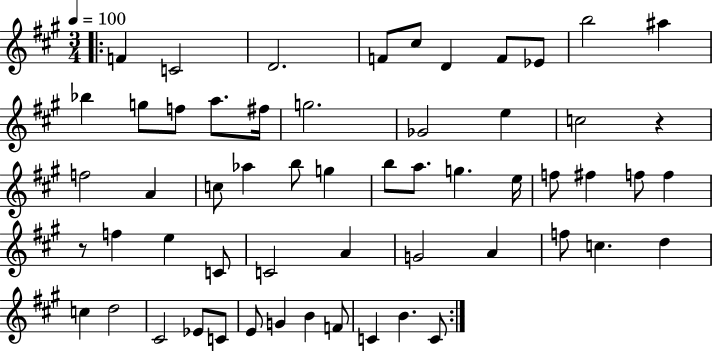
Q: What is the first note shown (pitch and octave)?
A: F4